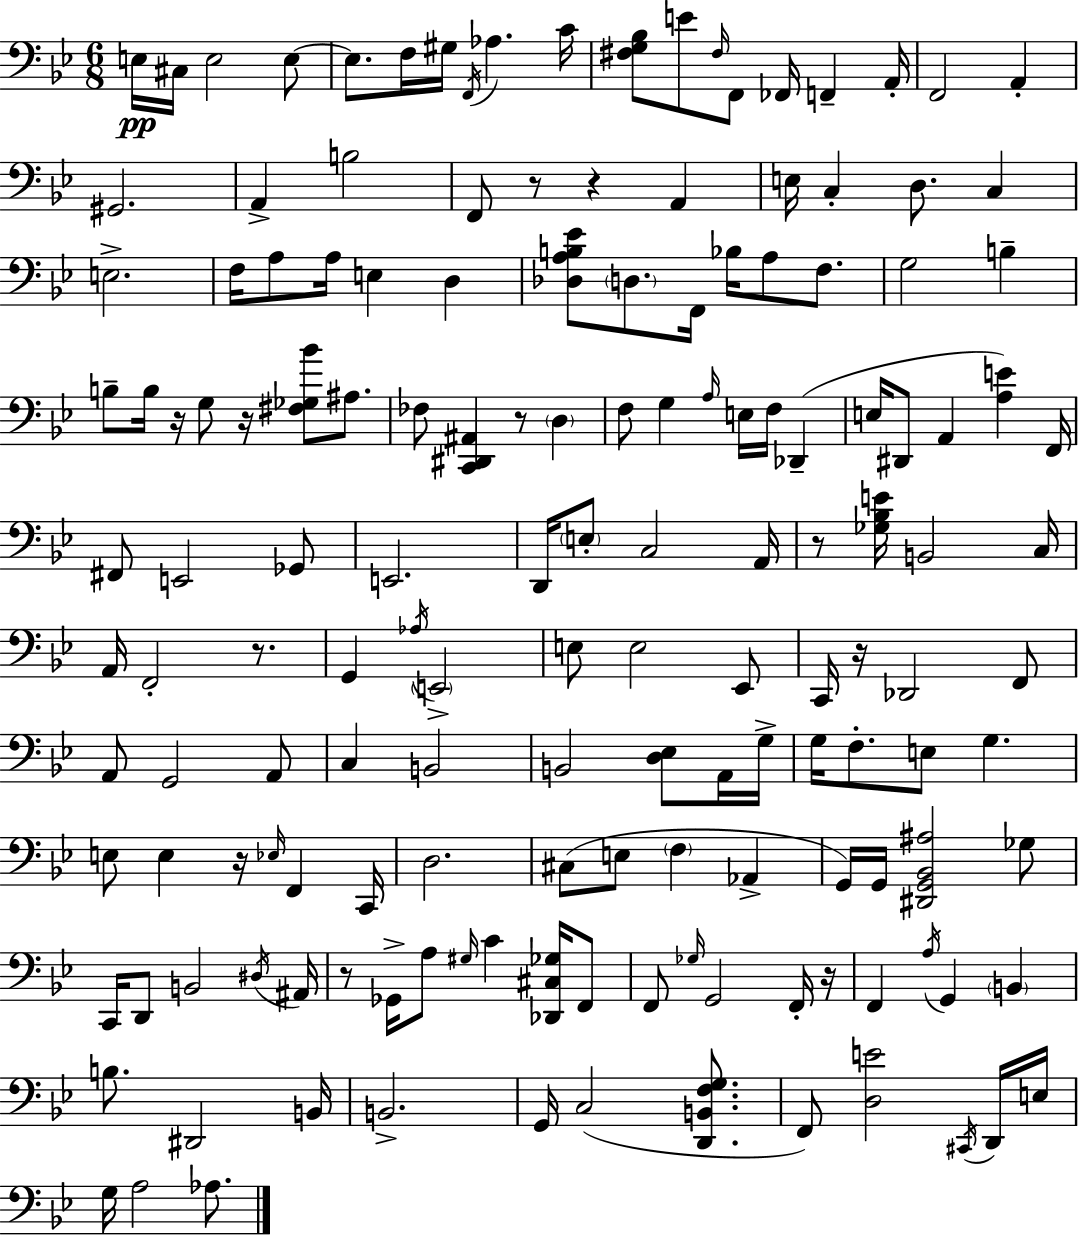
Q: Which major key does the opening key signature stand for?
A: Bb major